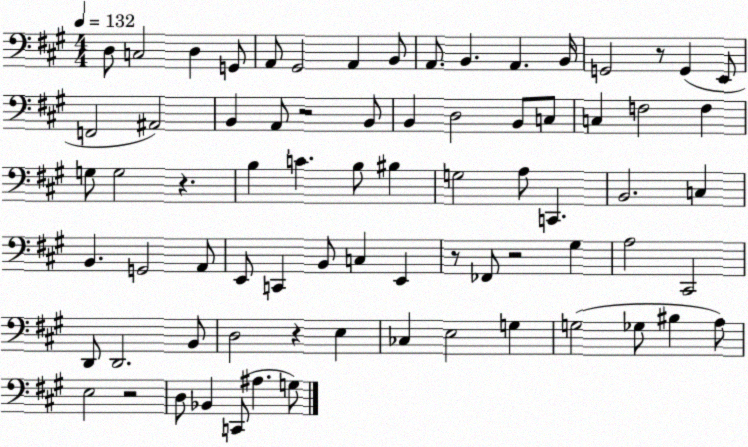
X:1
T:
M:4/4
L:1/8
Q:1/4=132
K:A clef=bass
D, =C,4 D,2 =G,, | A,, G,,4 A,,2 B,, | A,,3/2 B,,3 A,,3 B,,/2 | =G,,4 z (=G,,2 E,, |
=F,,4 ^A,,4) | B,,2 A,, z4 B,, | B,,2 D,4 B,, =C, | =C,2 =F,4 =F,2 |
=G, =G,4 z3 | B,2 =C3 B, ^B,2 | =G,4 A, =C,,3 | B,,6 =C,2 |
B,,3 =G,,4 A,, | E,, =C,,2 B,, =C,2 E,,2 | z _F,, z4 G,2 | A,4 C,,4 |
D,, D,,6 B,, | D,4 z2 E,2 | _C,2 E,4 =G,2 | (=G,4 _G, ^B,2 A,) |
E,4 z4 | D, _B,,2 (=C,, ^A,3 =G,) |]